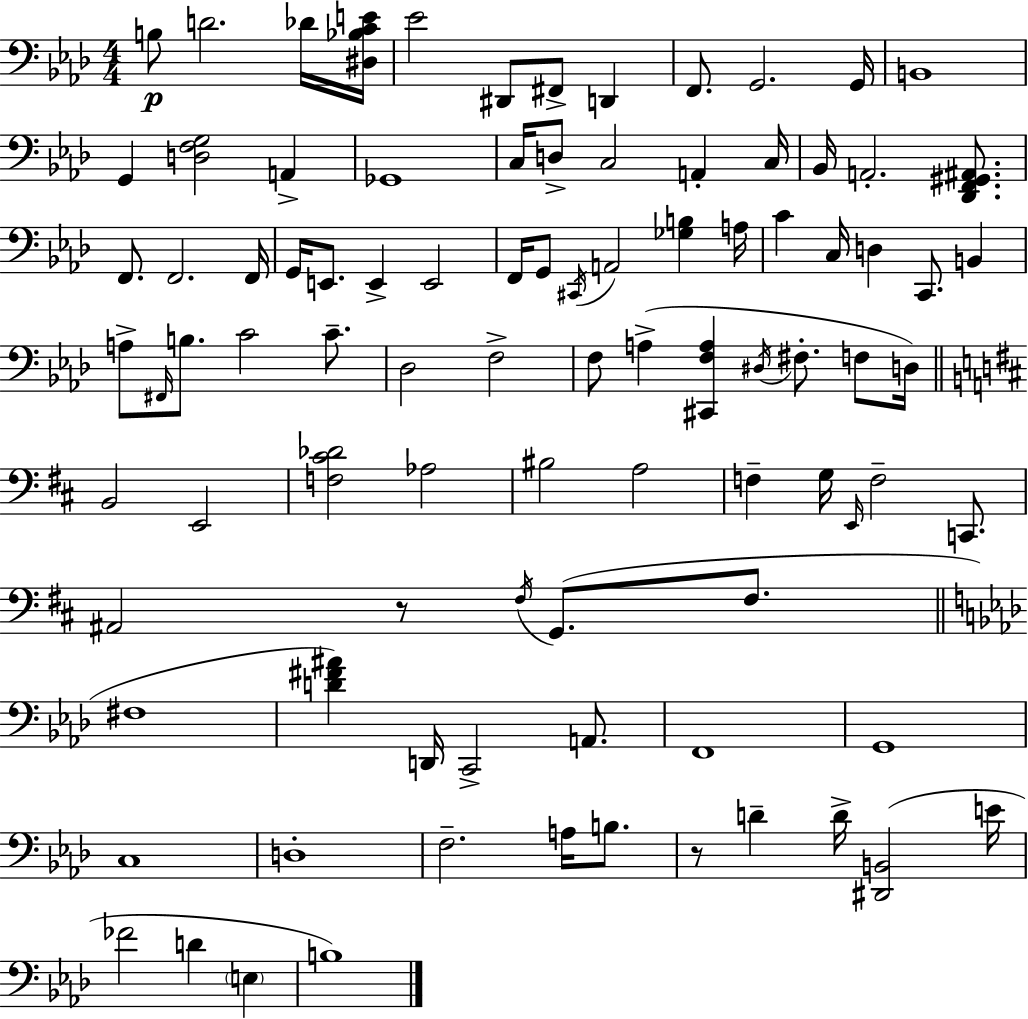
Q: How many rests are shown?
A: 2